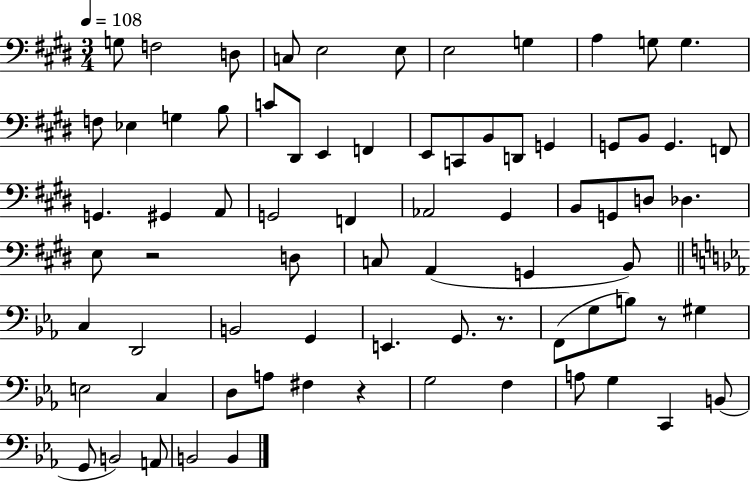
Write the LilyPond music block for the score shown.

{
  \clef bass
  \numericTimeSignature
  \time 3/4
  \key e \major
  \tempo 4 = 108
  g8 f2 d8 | c8 e2 e8 | e2 g4 | a4 g8 g4. | \break f8 ees4 g4 b8 | c'8 dis,8 e,4 f,4 | e,8 c,8 b,8 d,8 g,4 | g,8 b,8 g,4. f,8 | \break g,4. gis,4 a,8 | g,2 f,4 | aes,2 gis,4 | b,8 g,8 d8 des4. | \break e8 r2 d8 | c8 a,4( g,4 b,8) | \bar "||" \break \key ees \major c4 d,2 | b,2 g,4 | e,4. g,8. r8. | f,8( g8 b8) r8 gis4 | \break e2 c4 | d8 a8 fis4 r4 | g2 f4 | a8 g4 c,4 b,8( | \break g,8 b,2) a,8 | b,2 b,4 | \bar "|."
}